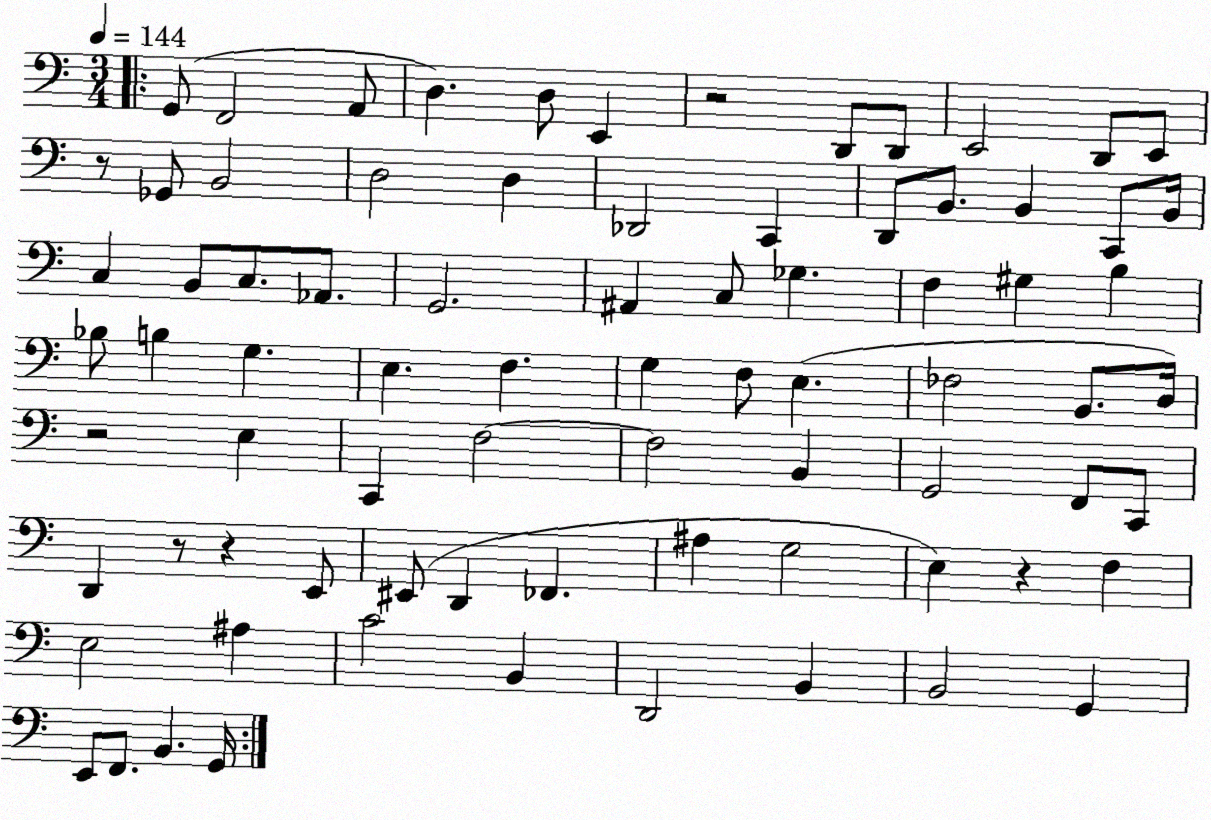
X:1
T:
M:3/4
L:1/8
Q:1/4=144
K:C clef=bass
|: (G,, F,,4 A,, | D,3) D, E,,2 | z4 D,, D,, | E,,4 D,, E,, |
z _G,, B,,4 | D,4 D,2 | _D,,4 C,,2 | D,, B,,3/2 B,,2 C,, B,,/2 |
C,2 B,, C,3/2 _A,,3/2 | G,,6 | ^A,,2 C, _G,3 | F,2 ^G,2 B,2 |
_B, =B,2 G,3 | E,3 F,3 | G,2 F, (E,3 | _F,4 B,,3/2 D,/2) |
z4 E,2 | C,,2 F,4- | F,4 B,,2 | G,,4 F,, C,, |
D,,2 z z2 E,, | (^E,, D,,2 _F,,3 | ^A,2 G,4 | E,2) z2 F,2 |
E,4 ^A,2 | C4 B,,2 | D,,4 B,,2 | B,,4 G,,2 |
E,, F,,3/2 B,,3 G,,/2 :|